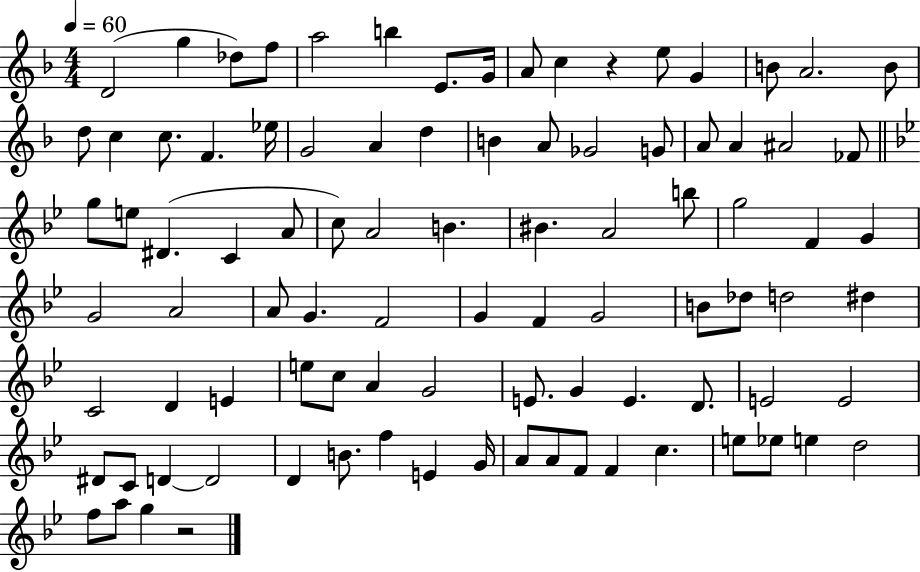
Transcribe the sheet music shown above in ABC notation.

X:1
T:
M:4/4
L:1/8
Q:1/4=60
K:F
(D4 g2 _d) f | a4 =b2 E3/2 G/2 | A c2 z2 e G2 | =B A6 =B |
d c2 c3/2 F3 _e/2 | G4 A2 d2 | =B2 A _G4 =G | A A2 ^A4 _F ||
K:Bb
g =e (^D3 C2 A | c) A4 =B3 | ^B3 A4 =b | g4 F2 G2 |
G4 A4 | A G3 F4 | G2 F2 G4 | =B _d =d4 ^d2 |
C4 D2 =E2 | =e c A2 G4 | =E3/2 G2 =E3 D3/2 | =E4 =E4 |
^D C =D2- =D4 | D2 =B3/2 f2 =E2 G/2 | A A F F2 c3 | =e _e =e2 d4 |
f a g2 z4 |]